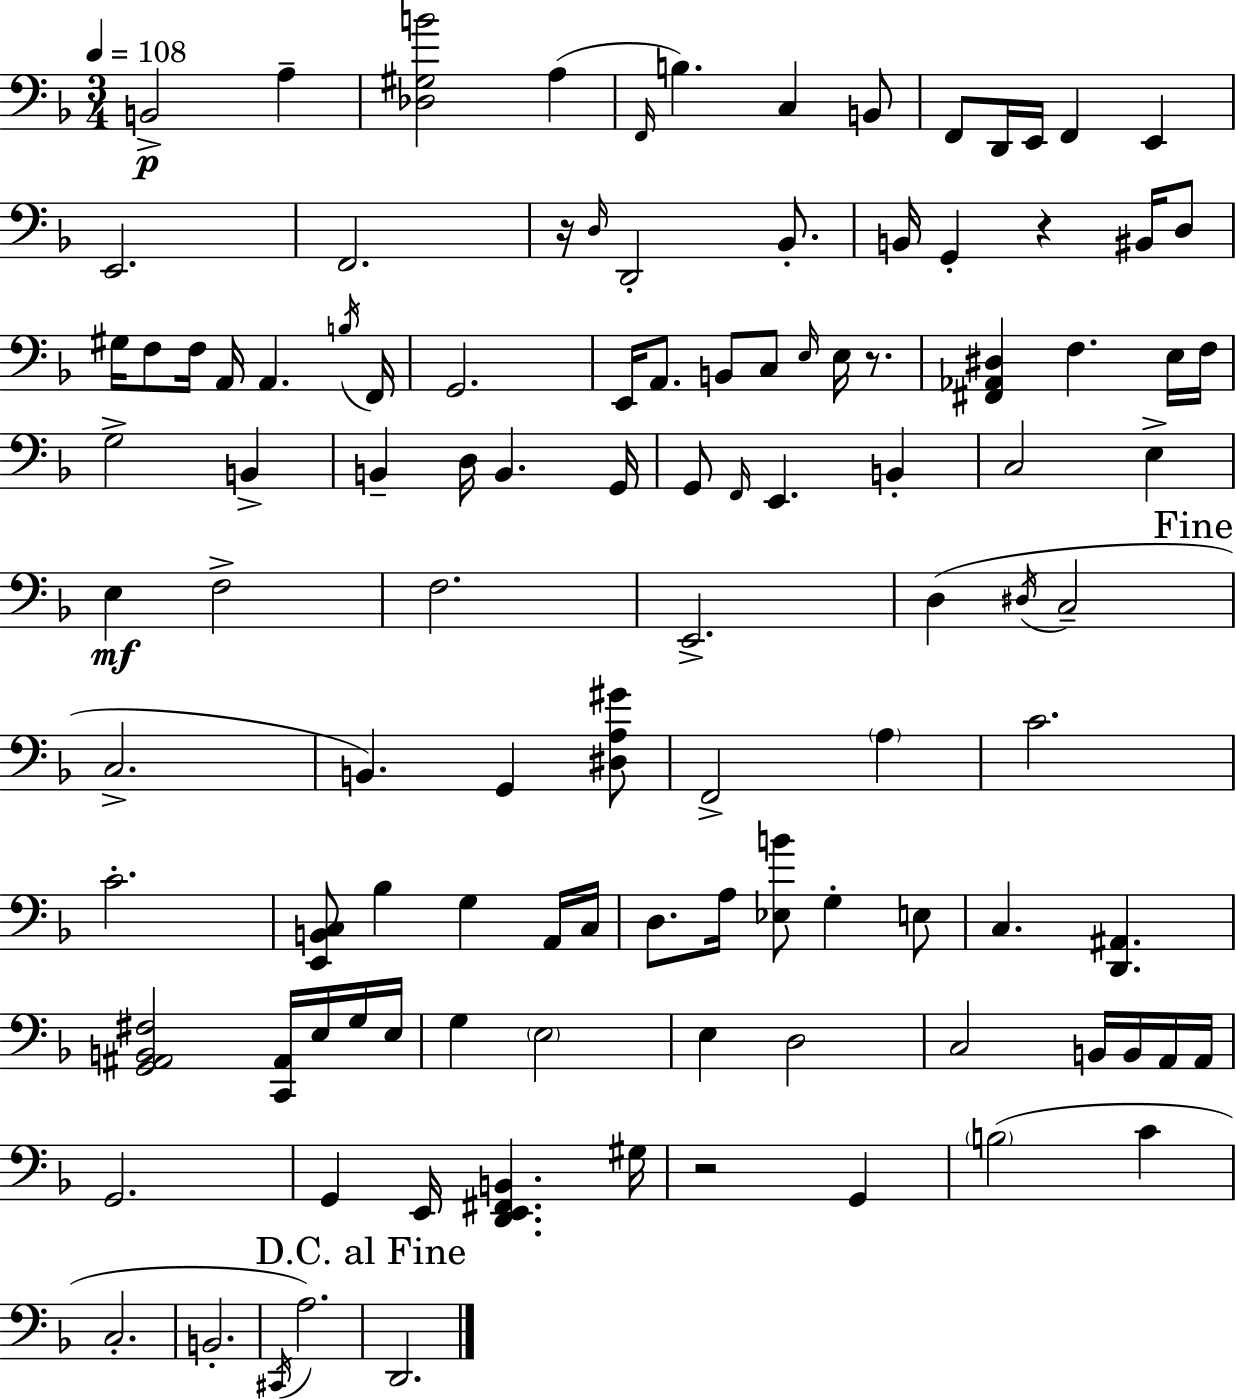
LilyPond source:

{
  \clef bass
  \numericTimeSignature
  \time 3/4
  \key f \major
  \tempo 4 = 108
  b,2->\p a4-- | <des gis b'>2 a4( | \grace { f,16 } b4.) c4 b,8 | f,8 d,16 e,16 f,4 e,4 | \break e,2. | f,2. | r16 \grace { d16 } d,2-. bes,8.-. | b,16 g,4-. r4 bis,16 d8 | \break gis16 f8 f16 a,16 a,4. \acciaccatura { b16 } f,16 | g,2. | e,16 a,8. b,8 c8 \grace { e16 } e16 r8. | <fis, aes, dis>4 f4. e16 f16 | \break g2-> b,4-> | b,4-- d16 b,4. g,16 | g,8 \grace { f,16 } e,4. b,4-. | c2 e4-> | \break e4\mf f2-> | f2. | e,2.-> | d4( \acciaccatura { dis16 } c2-- | \break \once \override Score.RehearsalMark.break-visibility = #begin-of-line-invisible \once \override Score.RehearsalMark.self-alignment-X = #RIGHT \mark "Fine" c2.-> | b,4.) g,4 <dis a gis'>8 | f,2-> \parenthesize a4 | c'2. | \break c'2.-. | <e, b, c>8 bes4 g4 a,16 c16 | d8. a16 <ees b'>8 g4-. e8 | c4. <d, ais,>4. | \break <g, ais, b, fis>2 <c, ais,>16 e16 g16 e16 | g4 \parenthesize e2 | e4 d2 | c2 b,16 b,16 a,16 a,16 | \break g,2. | g,4 e,16 <d, e, fis, b,>4. gis16 | r2 g,4 | \parenthesize b2( c'4 | \break c2.-. | b,2.-. | \acciaccatura { cis,16 } a2.) | d,2. | \break \once \override Score.RehearsalMark.break-visibility = #begin-of-line-invisible \once \override Score.RehearsalMark.self-alignment-X = #RIGHT \mark "D.C. al Fine" \bar "|."
}